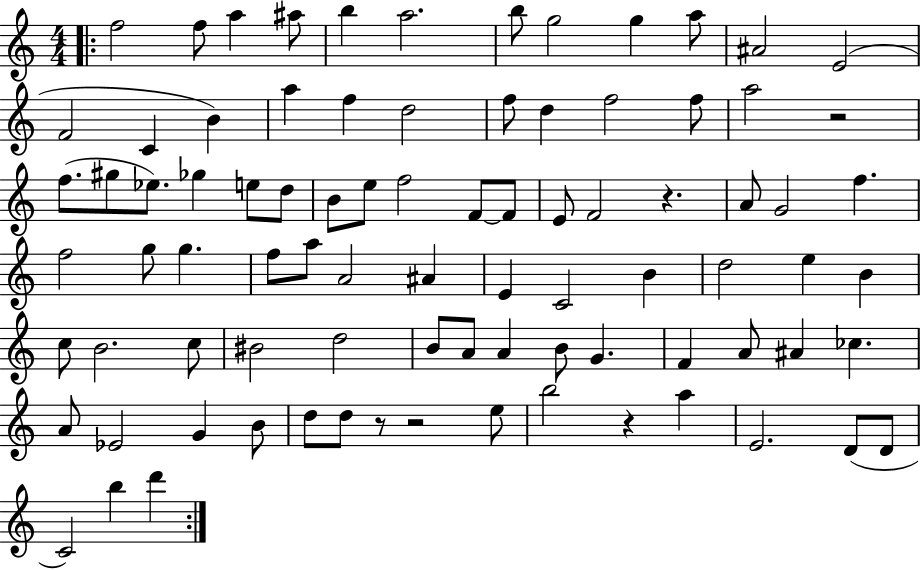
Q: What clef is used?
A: treble